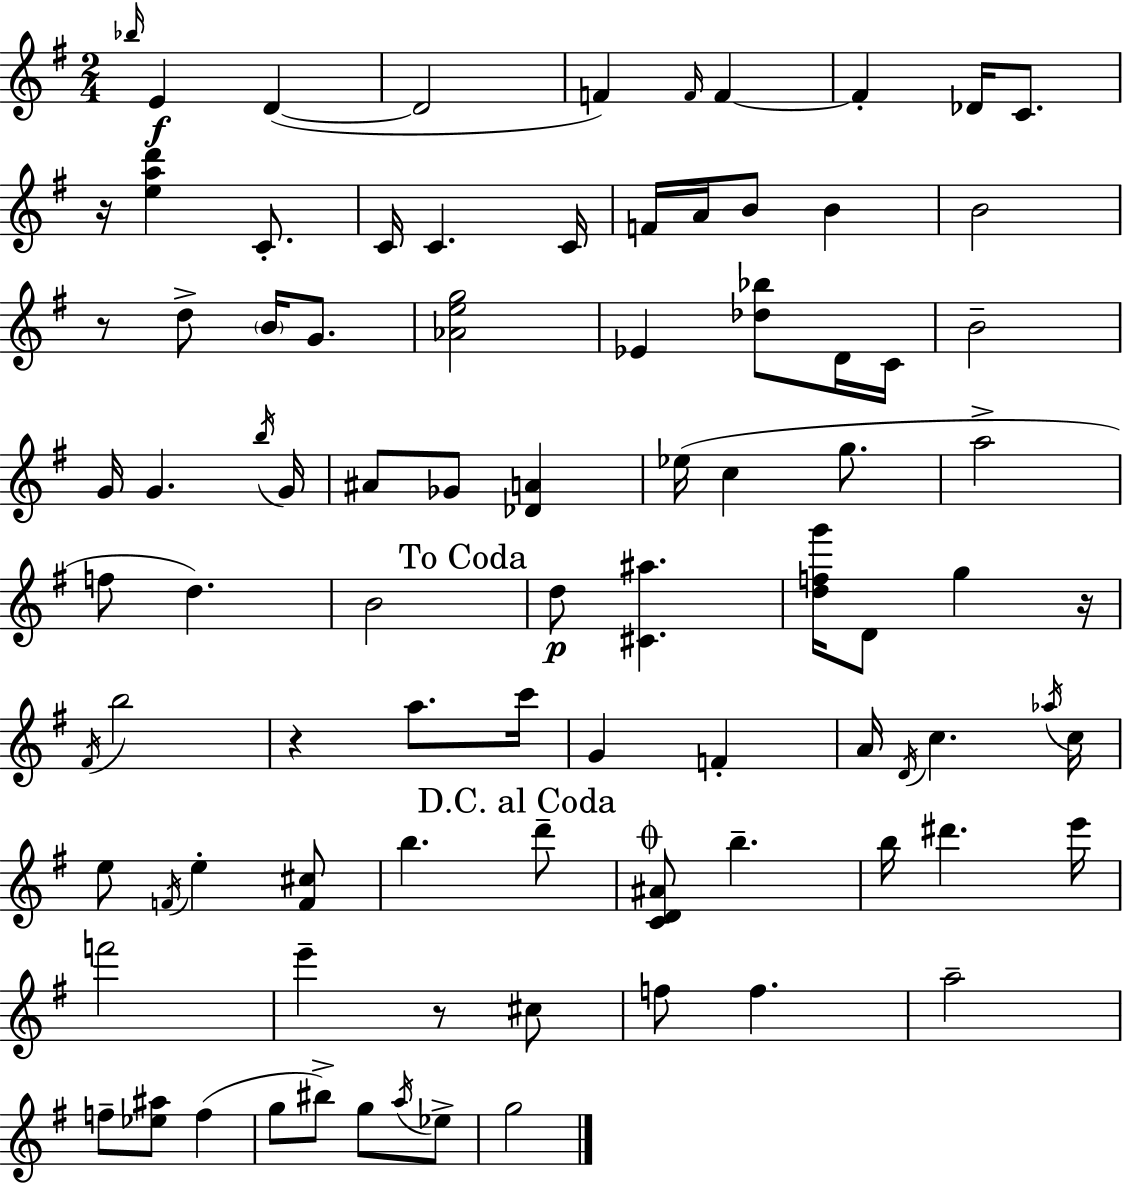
X:1
T:
M:2/4
L:1/8
K:G
{_b/2} !f!E2 (D2- | D4 | =F2) {=F/2} =F2- | .=F2 _D/2 C3/2 |
z/2 [ead']2 .C3/2 | C/2 C3 C/2 | =F/2 A/2 B B2 | B4 |
z !accent!d B/2 G3/2 | [_Aeg]4 | _E2 [_d_b] =D/2 C/2 | !tenuto!B4 |
G/2 G3 {/b/2} G/2 | ^A _G [_D=A]2 | (_e/2 c2 g3/2 | !accent!a4 |
=f d3) | B4 "^To Coda"| !p!d [^C^a]3 | [d=fg']/2 D g2 z/2 |
{/F/2} b4 | z2 a3/2 c'/2 | G2 .=F2 | A/2 {/D/2} c3 {/_a/2} c/2 |
e {/=F/2} .e2 [=F^c] | b3 !tenuto!d' "^D.C. al Coda"| !coda![CD^A] !tenuto!b3 | b/2 ^d'3 e'/2 |
=f'4 | !tenuto!e'2 z ^c | =f =f3 | !tenuto!a4 |
!tenuto!=f [_e^a] (=f2 | g !accent!^b) g {/a/2} !accent!_e | g4 |]